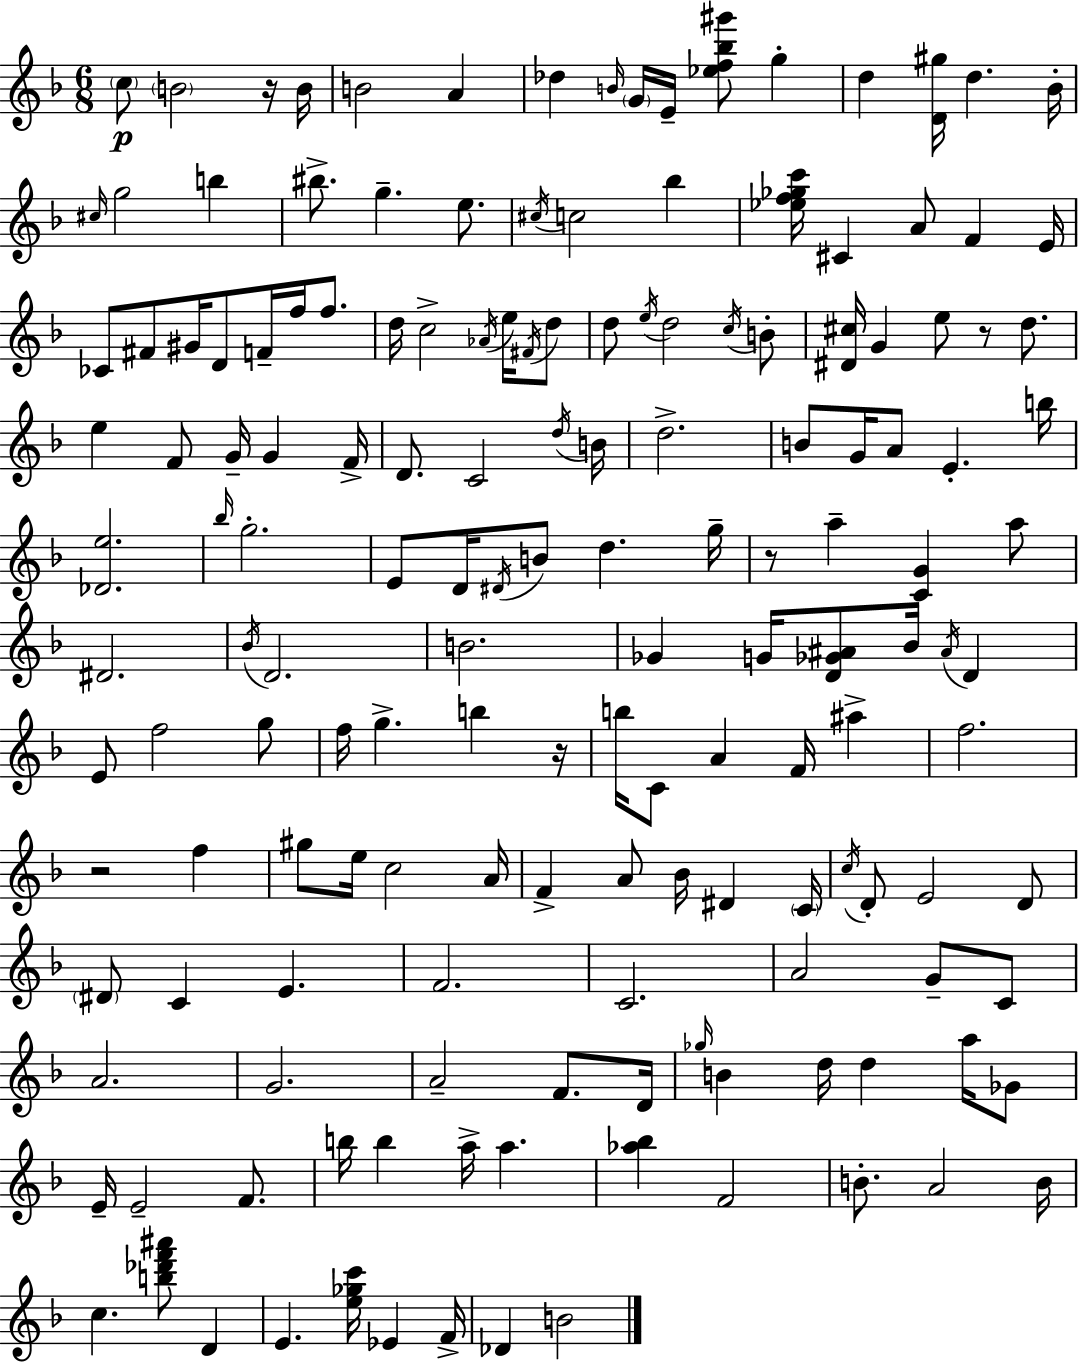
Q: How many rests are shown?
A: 5